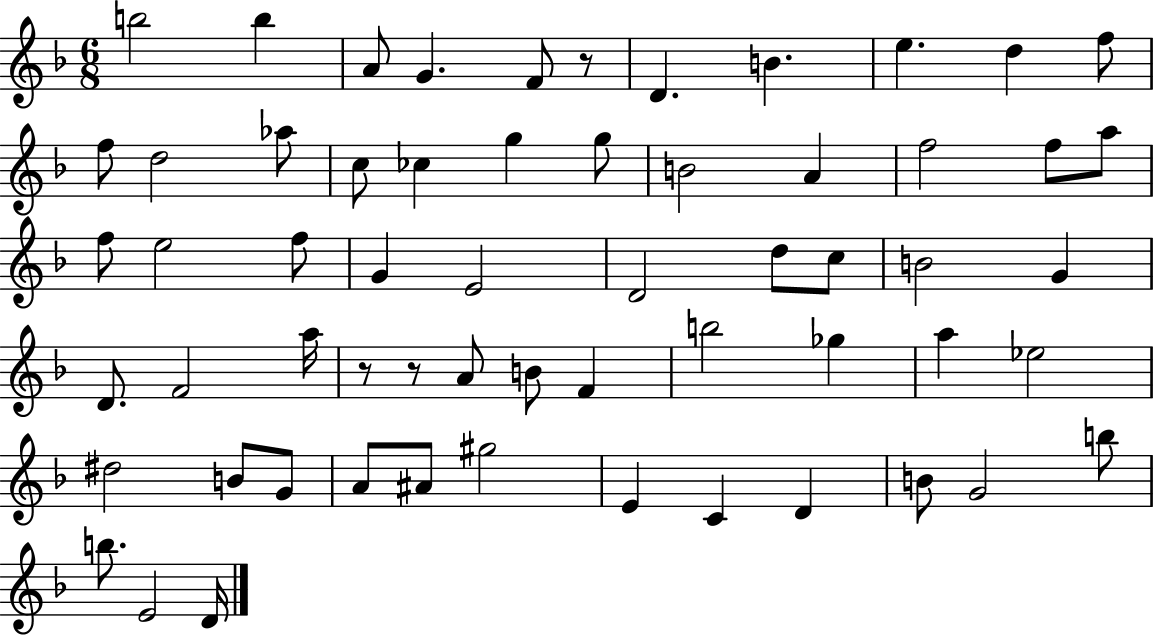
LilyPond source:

{
  \clef treble
  \numericTimeSignature
  \time 6/8
  \key f \major
  b''2 b''4 | a'8 g'4. f'8 r8 | d'4. b'4. | e''4. d''4 f''8 | \break f''8 d''2 aes''8 | c''8 ces''4 g''4 g''8 | b'2 a'4 | f''2 f''8 a''8 | \break f''8 e''2 f''8 | g'4 e'2 | d'2 d''8 c''8 | b'2 g'4 | \break d'8. f'2 a''16 | r8 r8 a'8 b'8 f'4 | b''2 ges''4 | a''4 ees''2 | \break dis''2 b'8 g'8 | a'8 ais'8 gis''2 | e'4 c'4 d'4 | b'8 g'2 b''8 | \break b''8. e'2 d'16 | \bar "|."
}